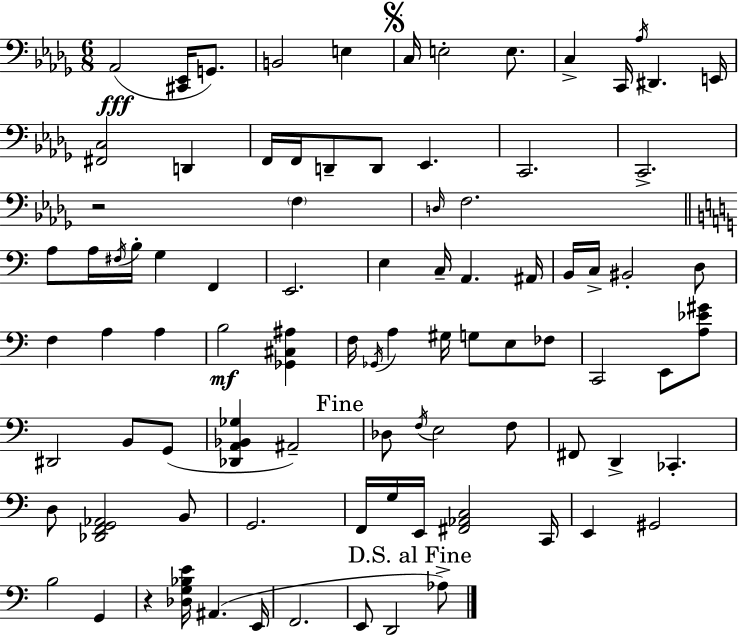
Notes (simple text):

Ab2/h [C#2,Eb2]/s G2/e. B2/h E3/q C3/s E3/h E3/e. C3/q C2/s {Ab3/s} D#2/q. E2/s [F#2,C3]/h D2/q F2/s F2/s D2/e D2/e Eb2/q. C2/h. C2/h. R/h F3/q {D3/s} F3/h. A3/e A3/s {F#3/s} B3/s G3/q F2/q E2/h. E3/q C3/s A2/q. A#2/s B2/s C3/s B#2/h D3/e F3/q A3/q A3/q B3/h [Gb2,C#3,A#3]/q F3/s {Gb2/s} A3/q G#3/s G3/e E3/e Fb3/e C2/h E2/e [A3,Eb4,G#4]/e D#2/h B2/e G2/e [Db2,A2,Bb2,Gb3]/q A#2/h Db3/e {F3/s} E3/h F3/e F#2/e D2/q Cb2/q. D3/e [Db2,F2,G2,Ab2]/h B2/e G2/h. F2/s G3/s E2/s [F#2,Ab2,C3]/h C2/s E2/q G#2/h B3/h G2/q R/q [Db3,G3,Bb3,E4]/s A#2/q. E2/s F2/h. E2/e D2/h Ab3/e